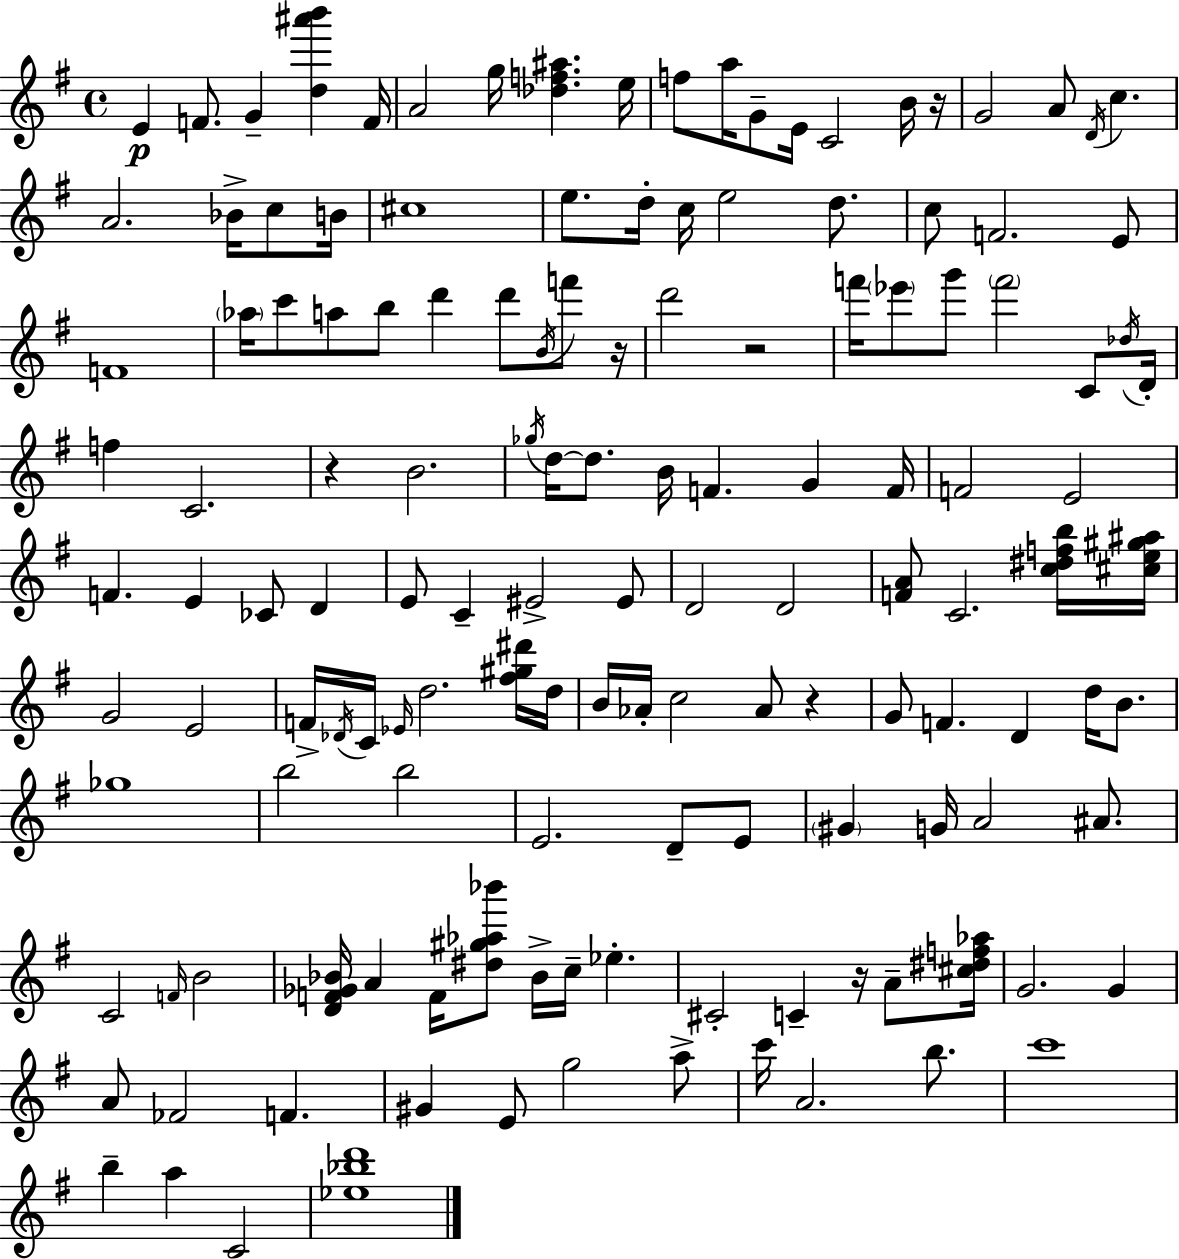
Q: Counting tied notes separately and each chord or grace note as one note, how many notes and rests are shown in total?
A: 140